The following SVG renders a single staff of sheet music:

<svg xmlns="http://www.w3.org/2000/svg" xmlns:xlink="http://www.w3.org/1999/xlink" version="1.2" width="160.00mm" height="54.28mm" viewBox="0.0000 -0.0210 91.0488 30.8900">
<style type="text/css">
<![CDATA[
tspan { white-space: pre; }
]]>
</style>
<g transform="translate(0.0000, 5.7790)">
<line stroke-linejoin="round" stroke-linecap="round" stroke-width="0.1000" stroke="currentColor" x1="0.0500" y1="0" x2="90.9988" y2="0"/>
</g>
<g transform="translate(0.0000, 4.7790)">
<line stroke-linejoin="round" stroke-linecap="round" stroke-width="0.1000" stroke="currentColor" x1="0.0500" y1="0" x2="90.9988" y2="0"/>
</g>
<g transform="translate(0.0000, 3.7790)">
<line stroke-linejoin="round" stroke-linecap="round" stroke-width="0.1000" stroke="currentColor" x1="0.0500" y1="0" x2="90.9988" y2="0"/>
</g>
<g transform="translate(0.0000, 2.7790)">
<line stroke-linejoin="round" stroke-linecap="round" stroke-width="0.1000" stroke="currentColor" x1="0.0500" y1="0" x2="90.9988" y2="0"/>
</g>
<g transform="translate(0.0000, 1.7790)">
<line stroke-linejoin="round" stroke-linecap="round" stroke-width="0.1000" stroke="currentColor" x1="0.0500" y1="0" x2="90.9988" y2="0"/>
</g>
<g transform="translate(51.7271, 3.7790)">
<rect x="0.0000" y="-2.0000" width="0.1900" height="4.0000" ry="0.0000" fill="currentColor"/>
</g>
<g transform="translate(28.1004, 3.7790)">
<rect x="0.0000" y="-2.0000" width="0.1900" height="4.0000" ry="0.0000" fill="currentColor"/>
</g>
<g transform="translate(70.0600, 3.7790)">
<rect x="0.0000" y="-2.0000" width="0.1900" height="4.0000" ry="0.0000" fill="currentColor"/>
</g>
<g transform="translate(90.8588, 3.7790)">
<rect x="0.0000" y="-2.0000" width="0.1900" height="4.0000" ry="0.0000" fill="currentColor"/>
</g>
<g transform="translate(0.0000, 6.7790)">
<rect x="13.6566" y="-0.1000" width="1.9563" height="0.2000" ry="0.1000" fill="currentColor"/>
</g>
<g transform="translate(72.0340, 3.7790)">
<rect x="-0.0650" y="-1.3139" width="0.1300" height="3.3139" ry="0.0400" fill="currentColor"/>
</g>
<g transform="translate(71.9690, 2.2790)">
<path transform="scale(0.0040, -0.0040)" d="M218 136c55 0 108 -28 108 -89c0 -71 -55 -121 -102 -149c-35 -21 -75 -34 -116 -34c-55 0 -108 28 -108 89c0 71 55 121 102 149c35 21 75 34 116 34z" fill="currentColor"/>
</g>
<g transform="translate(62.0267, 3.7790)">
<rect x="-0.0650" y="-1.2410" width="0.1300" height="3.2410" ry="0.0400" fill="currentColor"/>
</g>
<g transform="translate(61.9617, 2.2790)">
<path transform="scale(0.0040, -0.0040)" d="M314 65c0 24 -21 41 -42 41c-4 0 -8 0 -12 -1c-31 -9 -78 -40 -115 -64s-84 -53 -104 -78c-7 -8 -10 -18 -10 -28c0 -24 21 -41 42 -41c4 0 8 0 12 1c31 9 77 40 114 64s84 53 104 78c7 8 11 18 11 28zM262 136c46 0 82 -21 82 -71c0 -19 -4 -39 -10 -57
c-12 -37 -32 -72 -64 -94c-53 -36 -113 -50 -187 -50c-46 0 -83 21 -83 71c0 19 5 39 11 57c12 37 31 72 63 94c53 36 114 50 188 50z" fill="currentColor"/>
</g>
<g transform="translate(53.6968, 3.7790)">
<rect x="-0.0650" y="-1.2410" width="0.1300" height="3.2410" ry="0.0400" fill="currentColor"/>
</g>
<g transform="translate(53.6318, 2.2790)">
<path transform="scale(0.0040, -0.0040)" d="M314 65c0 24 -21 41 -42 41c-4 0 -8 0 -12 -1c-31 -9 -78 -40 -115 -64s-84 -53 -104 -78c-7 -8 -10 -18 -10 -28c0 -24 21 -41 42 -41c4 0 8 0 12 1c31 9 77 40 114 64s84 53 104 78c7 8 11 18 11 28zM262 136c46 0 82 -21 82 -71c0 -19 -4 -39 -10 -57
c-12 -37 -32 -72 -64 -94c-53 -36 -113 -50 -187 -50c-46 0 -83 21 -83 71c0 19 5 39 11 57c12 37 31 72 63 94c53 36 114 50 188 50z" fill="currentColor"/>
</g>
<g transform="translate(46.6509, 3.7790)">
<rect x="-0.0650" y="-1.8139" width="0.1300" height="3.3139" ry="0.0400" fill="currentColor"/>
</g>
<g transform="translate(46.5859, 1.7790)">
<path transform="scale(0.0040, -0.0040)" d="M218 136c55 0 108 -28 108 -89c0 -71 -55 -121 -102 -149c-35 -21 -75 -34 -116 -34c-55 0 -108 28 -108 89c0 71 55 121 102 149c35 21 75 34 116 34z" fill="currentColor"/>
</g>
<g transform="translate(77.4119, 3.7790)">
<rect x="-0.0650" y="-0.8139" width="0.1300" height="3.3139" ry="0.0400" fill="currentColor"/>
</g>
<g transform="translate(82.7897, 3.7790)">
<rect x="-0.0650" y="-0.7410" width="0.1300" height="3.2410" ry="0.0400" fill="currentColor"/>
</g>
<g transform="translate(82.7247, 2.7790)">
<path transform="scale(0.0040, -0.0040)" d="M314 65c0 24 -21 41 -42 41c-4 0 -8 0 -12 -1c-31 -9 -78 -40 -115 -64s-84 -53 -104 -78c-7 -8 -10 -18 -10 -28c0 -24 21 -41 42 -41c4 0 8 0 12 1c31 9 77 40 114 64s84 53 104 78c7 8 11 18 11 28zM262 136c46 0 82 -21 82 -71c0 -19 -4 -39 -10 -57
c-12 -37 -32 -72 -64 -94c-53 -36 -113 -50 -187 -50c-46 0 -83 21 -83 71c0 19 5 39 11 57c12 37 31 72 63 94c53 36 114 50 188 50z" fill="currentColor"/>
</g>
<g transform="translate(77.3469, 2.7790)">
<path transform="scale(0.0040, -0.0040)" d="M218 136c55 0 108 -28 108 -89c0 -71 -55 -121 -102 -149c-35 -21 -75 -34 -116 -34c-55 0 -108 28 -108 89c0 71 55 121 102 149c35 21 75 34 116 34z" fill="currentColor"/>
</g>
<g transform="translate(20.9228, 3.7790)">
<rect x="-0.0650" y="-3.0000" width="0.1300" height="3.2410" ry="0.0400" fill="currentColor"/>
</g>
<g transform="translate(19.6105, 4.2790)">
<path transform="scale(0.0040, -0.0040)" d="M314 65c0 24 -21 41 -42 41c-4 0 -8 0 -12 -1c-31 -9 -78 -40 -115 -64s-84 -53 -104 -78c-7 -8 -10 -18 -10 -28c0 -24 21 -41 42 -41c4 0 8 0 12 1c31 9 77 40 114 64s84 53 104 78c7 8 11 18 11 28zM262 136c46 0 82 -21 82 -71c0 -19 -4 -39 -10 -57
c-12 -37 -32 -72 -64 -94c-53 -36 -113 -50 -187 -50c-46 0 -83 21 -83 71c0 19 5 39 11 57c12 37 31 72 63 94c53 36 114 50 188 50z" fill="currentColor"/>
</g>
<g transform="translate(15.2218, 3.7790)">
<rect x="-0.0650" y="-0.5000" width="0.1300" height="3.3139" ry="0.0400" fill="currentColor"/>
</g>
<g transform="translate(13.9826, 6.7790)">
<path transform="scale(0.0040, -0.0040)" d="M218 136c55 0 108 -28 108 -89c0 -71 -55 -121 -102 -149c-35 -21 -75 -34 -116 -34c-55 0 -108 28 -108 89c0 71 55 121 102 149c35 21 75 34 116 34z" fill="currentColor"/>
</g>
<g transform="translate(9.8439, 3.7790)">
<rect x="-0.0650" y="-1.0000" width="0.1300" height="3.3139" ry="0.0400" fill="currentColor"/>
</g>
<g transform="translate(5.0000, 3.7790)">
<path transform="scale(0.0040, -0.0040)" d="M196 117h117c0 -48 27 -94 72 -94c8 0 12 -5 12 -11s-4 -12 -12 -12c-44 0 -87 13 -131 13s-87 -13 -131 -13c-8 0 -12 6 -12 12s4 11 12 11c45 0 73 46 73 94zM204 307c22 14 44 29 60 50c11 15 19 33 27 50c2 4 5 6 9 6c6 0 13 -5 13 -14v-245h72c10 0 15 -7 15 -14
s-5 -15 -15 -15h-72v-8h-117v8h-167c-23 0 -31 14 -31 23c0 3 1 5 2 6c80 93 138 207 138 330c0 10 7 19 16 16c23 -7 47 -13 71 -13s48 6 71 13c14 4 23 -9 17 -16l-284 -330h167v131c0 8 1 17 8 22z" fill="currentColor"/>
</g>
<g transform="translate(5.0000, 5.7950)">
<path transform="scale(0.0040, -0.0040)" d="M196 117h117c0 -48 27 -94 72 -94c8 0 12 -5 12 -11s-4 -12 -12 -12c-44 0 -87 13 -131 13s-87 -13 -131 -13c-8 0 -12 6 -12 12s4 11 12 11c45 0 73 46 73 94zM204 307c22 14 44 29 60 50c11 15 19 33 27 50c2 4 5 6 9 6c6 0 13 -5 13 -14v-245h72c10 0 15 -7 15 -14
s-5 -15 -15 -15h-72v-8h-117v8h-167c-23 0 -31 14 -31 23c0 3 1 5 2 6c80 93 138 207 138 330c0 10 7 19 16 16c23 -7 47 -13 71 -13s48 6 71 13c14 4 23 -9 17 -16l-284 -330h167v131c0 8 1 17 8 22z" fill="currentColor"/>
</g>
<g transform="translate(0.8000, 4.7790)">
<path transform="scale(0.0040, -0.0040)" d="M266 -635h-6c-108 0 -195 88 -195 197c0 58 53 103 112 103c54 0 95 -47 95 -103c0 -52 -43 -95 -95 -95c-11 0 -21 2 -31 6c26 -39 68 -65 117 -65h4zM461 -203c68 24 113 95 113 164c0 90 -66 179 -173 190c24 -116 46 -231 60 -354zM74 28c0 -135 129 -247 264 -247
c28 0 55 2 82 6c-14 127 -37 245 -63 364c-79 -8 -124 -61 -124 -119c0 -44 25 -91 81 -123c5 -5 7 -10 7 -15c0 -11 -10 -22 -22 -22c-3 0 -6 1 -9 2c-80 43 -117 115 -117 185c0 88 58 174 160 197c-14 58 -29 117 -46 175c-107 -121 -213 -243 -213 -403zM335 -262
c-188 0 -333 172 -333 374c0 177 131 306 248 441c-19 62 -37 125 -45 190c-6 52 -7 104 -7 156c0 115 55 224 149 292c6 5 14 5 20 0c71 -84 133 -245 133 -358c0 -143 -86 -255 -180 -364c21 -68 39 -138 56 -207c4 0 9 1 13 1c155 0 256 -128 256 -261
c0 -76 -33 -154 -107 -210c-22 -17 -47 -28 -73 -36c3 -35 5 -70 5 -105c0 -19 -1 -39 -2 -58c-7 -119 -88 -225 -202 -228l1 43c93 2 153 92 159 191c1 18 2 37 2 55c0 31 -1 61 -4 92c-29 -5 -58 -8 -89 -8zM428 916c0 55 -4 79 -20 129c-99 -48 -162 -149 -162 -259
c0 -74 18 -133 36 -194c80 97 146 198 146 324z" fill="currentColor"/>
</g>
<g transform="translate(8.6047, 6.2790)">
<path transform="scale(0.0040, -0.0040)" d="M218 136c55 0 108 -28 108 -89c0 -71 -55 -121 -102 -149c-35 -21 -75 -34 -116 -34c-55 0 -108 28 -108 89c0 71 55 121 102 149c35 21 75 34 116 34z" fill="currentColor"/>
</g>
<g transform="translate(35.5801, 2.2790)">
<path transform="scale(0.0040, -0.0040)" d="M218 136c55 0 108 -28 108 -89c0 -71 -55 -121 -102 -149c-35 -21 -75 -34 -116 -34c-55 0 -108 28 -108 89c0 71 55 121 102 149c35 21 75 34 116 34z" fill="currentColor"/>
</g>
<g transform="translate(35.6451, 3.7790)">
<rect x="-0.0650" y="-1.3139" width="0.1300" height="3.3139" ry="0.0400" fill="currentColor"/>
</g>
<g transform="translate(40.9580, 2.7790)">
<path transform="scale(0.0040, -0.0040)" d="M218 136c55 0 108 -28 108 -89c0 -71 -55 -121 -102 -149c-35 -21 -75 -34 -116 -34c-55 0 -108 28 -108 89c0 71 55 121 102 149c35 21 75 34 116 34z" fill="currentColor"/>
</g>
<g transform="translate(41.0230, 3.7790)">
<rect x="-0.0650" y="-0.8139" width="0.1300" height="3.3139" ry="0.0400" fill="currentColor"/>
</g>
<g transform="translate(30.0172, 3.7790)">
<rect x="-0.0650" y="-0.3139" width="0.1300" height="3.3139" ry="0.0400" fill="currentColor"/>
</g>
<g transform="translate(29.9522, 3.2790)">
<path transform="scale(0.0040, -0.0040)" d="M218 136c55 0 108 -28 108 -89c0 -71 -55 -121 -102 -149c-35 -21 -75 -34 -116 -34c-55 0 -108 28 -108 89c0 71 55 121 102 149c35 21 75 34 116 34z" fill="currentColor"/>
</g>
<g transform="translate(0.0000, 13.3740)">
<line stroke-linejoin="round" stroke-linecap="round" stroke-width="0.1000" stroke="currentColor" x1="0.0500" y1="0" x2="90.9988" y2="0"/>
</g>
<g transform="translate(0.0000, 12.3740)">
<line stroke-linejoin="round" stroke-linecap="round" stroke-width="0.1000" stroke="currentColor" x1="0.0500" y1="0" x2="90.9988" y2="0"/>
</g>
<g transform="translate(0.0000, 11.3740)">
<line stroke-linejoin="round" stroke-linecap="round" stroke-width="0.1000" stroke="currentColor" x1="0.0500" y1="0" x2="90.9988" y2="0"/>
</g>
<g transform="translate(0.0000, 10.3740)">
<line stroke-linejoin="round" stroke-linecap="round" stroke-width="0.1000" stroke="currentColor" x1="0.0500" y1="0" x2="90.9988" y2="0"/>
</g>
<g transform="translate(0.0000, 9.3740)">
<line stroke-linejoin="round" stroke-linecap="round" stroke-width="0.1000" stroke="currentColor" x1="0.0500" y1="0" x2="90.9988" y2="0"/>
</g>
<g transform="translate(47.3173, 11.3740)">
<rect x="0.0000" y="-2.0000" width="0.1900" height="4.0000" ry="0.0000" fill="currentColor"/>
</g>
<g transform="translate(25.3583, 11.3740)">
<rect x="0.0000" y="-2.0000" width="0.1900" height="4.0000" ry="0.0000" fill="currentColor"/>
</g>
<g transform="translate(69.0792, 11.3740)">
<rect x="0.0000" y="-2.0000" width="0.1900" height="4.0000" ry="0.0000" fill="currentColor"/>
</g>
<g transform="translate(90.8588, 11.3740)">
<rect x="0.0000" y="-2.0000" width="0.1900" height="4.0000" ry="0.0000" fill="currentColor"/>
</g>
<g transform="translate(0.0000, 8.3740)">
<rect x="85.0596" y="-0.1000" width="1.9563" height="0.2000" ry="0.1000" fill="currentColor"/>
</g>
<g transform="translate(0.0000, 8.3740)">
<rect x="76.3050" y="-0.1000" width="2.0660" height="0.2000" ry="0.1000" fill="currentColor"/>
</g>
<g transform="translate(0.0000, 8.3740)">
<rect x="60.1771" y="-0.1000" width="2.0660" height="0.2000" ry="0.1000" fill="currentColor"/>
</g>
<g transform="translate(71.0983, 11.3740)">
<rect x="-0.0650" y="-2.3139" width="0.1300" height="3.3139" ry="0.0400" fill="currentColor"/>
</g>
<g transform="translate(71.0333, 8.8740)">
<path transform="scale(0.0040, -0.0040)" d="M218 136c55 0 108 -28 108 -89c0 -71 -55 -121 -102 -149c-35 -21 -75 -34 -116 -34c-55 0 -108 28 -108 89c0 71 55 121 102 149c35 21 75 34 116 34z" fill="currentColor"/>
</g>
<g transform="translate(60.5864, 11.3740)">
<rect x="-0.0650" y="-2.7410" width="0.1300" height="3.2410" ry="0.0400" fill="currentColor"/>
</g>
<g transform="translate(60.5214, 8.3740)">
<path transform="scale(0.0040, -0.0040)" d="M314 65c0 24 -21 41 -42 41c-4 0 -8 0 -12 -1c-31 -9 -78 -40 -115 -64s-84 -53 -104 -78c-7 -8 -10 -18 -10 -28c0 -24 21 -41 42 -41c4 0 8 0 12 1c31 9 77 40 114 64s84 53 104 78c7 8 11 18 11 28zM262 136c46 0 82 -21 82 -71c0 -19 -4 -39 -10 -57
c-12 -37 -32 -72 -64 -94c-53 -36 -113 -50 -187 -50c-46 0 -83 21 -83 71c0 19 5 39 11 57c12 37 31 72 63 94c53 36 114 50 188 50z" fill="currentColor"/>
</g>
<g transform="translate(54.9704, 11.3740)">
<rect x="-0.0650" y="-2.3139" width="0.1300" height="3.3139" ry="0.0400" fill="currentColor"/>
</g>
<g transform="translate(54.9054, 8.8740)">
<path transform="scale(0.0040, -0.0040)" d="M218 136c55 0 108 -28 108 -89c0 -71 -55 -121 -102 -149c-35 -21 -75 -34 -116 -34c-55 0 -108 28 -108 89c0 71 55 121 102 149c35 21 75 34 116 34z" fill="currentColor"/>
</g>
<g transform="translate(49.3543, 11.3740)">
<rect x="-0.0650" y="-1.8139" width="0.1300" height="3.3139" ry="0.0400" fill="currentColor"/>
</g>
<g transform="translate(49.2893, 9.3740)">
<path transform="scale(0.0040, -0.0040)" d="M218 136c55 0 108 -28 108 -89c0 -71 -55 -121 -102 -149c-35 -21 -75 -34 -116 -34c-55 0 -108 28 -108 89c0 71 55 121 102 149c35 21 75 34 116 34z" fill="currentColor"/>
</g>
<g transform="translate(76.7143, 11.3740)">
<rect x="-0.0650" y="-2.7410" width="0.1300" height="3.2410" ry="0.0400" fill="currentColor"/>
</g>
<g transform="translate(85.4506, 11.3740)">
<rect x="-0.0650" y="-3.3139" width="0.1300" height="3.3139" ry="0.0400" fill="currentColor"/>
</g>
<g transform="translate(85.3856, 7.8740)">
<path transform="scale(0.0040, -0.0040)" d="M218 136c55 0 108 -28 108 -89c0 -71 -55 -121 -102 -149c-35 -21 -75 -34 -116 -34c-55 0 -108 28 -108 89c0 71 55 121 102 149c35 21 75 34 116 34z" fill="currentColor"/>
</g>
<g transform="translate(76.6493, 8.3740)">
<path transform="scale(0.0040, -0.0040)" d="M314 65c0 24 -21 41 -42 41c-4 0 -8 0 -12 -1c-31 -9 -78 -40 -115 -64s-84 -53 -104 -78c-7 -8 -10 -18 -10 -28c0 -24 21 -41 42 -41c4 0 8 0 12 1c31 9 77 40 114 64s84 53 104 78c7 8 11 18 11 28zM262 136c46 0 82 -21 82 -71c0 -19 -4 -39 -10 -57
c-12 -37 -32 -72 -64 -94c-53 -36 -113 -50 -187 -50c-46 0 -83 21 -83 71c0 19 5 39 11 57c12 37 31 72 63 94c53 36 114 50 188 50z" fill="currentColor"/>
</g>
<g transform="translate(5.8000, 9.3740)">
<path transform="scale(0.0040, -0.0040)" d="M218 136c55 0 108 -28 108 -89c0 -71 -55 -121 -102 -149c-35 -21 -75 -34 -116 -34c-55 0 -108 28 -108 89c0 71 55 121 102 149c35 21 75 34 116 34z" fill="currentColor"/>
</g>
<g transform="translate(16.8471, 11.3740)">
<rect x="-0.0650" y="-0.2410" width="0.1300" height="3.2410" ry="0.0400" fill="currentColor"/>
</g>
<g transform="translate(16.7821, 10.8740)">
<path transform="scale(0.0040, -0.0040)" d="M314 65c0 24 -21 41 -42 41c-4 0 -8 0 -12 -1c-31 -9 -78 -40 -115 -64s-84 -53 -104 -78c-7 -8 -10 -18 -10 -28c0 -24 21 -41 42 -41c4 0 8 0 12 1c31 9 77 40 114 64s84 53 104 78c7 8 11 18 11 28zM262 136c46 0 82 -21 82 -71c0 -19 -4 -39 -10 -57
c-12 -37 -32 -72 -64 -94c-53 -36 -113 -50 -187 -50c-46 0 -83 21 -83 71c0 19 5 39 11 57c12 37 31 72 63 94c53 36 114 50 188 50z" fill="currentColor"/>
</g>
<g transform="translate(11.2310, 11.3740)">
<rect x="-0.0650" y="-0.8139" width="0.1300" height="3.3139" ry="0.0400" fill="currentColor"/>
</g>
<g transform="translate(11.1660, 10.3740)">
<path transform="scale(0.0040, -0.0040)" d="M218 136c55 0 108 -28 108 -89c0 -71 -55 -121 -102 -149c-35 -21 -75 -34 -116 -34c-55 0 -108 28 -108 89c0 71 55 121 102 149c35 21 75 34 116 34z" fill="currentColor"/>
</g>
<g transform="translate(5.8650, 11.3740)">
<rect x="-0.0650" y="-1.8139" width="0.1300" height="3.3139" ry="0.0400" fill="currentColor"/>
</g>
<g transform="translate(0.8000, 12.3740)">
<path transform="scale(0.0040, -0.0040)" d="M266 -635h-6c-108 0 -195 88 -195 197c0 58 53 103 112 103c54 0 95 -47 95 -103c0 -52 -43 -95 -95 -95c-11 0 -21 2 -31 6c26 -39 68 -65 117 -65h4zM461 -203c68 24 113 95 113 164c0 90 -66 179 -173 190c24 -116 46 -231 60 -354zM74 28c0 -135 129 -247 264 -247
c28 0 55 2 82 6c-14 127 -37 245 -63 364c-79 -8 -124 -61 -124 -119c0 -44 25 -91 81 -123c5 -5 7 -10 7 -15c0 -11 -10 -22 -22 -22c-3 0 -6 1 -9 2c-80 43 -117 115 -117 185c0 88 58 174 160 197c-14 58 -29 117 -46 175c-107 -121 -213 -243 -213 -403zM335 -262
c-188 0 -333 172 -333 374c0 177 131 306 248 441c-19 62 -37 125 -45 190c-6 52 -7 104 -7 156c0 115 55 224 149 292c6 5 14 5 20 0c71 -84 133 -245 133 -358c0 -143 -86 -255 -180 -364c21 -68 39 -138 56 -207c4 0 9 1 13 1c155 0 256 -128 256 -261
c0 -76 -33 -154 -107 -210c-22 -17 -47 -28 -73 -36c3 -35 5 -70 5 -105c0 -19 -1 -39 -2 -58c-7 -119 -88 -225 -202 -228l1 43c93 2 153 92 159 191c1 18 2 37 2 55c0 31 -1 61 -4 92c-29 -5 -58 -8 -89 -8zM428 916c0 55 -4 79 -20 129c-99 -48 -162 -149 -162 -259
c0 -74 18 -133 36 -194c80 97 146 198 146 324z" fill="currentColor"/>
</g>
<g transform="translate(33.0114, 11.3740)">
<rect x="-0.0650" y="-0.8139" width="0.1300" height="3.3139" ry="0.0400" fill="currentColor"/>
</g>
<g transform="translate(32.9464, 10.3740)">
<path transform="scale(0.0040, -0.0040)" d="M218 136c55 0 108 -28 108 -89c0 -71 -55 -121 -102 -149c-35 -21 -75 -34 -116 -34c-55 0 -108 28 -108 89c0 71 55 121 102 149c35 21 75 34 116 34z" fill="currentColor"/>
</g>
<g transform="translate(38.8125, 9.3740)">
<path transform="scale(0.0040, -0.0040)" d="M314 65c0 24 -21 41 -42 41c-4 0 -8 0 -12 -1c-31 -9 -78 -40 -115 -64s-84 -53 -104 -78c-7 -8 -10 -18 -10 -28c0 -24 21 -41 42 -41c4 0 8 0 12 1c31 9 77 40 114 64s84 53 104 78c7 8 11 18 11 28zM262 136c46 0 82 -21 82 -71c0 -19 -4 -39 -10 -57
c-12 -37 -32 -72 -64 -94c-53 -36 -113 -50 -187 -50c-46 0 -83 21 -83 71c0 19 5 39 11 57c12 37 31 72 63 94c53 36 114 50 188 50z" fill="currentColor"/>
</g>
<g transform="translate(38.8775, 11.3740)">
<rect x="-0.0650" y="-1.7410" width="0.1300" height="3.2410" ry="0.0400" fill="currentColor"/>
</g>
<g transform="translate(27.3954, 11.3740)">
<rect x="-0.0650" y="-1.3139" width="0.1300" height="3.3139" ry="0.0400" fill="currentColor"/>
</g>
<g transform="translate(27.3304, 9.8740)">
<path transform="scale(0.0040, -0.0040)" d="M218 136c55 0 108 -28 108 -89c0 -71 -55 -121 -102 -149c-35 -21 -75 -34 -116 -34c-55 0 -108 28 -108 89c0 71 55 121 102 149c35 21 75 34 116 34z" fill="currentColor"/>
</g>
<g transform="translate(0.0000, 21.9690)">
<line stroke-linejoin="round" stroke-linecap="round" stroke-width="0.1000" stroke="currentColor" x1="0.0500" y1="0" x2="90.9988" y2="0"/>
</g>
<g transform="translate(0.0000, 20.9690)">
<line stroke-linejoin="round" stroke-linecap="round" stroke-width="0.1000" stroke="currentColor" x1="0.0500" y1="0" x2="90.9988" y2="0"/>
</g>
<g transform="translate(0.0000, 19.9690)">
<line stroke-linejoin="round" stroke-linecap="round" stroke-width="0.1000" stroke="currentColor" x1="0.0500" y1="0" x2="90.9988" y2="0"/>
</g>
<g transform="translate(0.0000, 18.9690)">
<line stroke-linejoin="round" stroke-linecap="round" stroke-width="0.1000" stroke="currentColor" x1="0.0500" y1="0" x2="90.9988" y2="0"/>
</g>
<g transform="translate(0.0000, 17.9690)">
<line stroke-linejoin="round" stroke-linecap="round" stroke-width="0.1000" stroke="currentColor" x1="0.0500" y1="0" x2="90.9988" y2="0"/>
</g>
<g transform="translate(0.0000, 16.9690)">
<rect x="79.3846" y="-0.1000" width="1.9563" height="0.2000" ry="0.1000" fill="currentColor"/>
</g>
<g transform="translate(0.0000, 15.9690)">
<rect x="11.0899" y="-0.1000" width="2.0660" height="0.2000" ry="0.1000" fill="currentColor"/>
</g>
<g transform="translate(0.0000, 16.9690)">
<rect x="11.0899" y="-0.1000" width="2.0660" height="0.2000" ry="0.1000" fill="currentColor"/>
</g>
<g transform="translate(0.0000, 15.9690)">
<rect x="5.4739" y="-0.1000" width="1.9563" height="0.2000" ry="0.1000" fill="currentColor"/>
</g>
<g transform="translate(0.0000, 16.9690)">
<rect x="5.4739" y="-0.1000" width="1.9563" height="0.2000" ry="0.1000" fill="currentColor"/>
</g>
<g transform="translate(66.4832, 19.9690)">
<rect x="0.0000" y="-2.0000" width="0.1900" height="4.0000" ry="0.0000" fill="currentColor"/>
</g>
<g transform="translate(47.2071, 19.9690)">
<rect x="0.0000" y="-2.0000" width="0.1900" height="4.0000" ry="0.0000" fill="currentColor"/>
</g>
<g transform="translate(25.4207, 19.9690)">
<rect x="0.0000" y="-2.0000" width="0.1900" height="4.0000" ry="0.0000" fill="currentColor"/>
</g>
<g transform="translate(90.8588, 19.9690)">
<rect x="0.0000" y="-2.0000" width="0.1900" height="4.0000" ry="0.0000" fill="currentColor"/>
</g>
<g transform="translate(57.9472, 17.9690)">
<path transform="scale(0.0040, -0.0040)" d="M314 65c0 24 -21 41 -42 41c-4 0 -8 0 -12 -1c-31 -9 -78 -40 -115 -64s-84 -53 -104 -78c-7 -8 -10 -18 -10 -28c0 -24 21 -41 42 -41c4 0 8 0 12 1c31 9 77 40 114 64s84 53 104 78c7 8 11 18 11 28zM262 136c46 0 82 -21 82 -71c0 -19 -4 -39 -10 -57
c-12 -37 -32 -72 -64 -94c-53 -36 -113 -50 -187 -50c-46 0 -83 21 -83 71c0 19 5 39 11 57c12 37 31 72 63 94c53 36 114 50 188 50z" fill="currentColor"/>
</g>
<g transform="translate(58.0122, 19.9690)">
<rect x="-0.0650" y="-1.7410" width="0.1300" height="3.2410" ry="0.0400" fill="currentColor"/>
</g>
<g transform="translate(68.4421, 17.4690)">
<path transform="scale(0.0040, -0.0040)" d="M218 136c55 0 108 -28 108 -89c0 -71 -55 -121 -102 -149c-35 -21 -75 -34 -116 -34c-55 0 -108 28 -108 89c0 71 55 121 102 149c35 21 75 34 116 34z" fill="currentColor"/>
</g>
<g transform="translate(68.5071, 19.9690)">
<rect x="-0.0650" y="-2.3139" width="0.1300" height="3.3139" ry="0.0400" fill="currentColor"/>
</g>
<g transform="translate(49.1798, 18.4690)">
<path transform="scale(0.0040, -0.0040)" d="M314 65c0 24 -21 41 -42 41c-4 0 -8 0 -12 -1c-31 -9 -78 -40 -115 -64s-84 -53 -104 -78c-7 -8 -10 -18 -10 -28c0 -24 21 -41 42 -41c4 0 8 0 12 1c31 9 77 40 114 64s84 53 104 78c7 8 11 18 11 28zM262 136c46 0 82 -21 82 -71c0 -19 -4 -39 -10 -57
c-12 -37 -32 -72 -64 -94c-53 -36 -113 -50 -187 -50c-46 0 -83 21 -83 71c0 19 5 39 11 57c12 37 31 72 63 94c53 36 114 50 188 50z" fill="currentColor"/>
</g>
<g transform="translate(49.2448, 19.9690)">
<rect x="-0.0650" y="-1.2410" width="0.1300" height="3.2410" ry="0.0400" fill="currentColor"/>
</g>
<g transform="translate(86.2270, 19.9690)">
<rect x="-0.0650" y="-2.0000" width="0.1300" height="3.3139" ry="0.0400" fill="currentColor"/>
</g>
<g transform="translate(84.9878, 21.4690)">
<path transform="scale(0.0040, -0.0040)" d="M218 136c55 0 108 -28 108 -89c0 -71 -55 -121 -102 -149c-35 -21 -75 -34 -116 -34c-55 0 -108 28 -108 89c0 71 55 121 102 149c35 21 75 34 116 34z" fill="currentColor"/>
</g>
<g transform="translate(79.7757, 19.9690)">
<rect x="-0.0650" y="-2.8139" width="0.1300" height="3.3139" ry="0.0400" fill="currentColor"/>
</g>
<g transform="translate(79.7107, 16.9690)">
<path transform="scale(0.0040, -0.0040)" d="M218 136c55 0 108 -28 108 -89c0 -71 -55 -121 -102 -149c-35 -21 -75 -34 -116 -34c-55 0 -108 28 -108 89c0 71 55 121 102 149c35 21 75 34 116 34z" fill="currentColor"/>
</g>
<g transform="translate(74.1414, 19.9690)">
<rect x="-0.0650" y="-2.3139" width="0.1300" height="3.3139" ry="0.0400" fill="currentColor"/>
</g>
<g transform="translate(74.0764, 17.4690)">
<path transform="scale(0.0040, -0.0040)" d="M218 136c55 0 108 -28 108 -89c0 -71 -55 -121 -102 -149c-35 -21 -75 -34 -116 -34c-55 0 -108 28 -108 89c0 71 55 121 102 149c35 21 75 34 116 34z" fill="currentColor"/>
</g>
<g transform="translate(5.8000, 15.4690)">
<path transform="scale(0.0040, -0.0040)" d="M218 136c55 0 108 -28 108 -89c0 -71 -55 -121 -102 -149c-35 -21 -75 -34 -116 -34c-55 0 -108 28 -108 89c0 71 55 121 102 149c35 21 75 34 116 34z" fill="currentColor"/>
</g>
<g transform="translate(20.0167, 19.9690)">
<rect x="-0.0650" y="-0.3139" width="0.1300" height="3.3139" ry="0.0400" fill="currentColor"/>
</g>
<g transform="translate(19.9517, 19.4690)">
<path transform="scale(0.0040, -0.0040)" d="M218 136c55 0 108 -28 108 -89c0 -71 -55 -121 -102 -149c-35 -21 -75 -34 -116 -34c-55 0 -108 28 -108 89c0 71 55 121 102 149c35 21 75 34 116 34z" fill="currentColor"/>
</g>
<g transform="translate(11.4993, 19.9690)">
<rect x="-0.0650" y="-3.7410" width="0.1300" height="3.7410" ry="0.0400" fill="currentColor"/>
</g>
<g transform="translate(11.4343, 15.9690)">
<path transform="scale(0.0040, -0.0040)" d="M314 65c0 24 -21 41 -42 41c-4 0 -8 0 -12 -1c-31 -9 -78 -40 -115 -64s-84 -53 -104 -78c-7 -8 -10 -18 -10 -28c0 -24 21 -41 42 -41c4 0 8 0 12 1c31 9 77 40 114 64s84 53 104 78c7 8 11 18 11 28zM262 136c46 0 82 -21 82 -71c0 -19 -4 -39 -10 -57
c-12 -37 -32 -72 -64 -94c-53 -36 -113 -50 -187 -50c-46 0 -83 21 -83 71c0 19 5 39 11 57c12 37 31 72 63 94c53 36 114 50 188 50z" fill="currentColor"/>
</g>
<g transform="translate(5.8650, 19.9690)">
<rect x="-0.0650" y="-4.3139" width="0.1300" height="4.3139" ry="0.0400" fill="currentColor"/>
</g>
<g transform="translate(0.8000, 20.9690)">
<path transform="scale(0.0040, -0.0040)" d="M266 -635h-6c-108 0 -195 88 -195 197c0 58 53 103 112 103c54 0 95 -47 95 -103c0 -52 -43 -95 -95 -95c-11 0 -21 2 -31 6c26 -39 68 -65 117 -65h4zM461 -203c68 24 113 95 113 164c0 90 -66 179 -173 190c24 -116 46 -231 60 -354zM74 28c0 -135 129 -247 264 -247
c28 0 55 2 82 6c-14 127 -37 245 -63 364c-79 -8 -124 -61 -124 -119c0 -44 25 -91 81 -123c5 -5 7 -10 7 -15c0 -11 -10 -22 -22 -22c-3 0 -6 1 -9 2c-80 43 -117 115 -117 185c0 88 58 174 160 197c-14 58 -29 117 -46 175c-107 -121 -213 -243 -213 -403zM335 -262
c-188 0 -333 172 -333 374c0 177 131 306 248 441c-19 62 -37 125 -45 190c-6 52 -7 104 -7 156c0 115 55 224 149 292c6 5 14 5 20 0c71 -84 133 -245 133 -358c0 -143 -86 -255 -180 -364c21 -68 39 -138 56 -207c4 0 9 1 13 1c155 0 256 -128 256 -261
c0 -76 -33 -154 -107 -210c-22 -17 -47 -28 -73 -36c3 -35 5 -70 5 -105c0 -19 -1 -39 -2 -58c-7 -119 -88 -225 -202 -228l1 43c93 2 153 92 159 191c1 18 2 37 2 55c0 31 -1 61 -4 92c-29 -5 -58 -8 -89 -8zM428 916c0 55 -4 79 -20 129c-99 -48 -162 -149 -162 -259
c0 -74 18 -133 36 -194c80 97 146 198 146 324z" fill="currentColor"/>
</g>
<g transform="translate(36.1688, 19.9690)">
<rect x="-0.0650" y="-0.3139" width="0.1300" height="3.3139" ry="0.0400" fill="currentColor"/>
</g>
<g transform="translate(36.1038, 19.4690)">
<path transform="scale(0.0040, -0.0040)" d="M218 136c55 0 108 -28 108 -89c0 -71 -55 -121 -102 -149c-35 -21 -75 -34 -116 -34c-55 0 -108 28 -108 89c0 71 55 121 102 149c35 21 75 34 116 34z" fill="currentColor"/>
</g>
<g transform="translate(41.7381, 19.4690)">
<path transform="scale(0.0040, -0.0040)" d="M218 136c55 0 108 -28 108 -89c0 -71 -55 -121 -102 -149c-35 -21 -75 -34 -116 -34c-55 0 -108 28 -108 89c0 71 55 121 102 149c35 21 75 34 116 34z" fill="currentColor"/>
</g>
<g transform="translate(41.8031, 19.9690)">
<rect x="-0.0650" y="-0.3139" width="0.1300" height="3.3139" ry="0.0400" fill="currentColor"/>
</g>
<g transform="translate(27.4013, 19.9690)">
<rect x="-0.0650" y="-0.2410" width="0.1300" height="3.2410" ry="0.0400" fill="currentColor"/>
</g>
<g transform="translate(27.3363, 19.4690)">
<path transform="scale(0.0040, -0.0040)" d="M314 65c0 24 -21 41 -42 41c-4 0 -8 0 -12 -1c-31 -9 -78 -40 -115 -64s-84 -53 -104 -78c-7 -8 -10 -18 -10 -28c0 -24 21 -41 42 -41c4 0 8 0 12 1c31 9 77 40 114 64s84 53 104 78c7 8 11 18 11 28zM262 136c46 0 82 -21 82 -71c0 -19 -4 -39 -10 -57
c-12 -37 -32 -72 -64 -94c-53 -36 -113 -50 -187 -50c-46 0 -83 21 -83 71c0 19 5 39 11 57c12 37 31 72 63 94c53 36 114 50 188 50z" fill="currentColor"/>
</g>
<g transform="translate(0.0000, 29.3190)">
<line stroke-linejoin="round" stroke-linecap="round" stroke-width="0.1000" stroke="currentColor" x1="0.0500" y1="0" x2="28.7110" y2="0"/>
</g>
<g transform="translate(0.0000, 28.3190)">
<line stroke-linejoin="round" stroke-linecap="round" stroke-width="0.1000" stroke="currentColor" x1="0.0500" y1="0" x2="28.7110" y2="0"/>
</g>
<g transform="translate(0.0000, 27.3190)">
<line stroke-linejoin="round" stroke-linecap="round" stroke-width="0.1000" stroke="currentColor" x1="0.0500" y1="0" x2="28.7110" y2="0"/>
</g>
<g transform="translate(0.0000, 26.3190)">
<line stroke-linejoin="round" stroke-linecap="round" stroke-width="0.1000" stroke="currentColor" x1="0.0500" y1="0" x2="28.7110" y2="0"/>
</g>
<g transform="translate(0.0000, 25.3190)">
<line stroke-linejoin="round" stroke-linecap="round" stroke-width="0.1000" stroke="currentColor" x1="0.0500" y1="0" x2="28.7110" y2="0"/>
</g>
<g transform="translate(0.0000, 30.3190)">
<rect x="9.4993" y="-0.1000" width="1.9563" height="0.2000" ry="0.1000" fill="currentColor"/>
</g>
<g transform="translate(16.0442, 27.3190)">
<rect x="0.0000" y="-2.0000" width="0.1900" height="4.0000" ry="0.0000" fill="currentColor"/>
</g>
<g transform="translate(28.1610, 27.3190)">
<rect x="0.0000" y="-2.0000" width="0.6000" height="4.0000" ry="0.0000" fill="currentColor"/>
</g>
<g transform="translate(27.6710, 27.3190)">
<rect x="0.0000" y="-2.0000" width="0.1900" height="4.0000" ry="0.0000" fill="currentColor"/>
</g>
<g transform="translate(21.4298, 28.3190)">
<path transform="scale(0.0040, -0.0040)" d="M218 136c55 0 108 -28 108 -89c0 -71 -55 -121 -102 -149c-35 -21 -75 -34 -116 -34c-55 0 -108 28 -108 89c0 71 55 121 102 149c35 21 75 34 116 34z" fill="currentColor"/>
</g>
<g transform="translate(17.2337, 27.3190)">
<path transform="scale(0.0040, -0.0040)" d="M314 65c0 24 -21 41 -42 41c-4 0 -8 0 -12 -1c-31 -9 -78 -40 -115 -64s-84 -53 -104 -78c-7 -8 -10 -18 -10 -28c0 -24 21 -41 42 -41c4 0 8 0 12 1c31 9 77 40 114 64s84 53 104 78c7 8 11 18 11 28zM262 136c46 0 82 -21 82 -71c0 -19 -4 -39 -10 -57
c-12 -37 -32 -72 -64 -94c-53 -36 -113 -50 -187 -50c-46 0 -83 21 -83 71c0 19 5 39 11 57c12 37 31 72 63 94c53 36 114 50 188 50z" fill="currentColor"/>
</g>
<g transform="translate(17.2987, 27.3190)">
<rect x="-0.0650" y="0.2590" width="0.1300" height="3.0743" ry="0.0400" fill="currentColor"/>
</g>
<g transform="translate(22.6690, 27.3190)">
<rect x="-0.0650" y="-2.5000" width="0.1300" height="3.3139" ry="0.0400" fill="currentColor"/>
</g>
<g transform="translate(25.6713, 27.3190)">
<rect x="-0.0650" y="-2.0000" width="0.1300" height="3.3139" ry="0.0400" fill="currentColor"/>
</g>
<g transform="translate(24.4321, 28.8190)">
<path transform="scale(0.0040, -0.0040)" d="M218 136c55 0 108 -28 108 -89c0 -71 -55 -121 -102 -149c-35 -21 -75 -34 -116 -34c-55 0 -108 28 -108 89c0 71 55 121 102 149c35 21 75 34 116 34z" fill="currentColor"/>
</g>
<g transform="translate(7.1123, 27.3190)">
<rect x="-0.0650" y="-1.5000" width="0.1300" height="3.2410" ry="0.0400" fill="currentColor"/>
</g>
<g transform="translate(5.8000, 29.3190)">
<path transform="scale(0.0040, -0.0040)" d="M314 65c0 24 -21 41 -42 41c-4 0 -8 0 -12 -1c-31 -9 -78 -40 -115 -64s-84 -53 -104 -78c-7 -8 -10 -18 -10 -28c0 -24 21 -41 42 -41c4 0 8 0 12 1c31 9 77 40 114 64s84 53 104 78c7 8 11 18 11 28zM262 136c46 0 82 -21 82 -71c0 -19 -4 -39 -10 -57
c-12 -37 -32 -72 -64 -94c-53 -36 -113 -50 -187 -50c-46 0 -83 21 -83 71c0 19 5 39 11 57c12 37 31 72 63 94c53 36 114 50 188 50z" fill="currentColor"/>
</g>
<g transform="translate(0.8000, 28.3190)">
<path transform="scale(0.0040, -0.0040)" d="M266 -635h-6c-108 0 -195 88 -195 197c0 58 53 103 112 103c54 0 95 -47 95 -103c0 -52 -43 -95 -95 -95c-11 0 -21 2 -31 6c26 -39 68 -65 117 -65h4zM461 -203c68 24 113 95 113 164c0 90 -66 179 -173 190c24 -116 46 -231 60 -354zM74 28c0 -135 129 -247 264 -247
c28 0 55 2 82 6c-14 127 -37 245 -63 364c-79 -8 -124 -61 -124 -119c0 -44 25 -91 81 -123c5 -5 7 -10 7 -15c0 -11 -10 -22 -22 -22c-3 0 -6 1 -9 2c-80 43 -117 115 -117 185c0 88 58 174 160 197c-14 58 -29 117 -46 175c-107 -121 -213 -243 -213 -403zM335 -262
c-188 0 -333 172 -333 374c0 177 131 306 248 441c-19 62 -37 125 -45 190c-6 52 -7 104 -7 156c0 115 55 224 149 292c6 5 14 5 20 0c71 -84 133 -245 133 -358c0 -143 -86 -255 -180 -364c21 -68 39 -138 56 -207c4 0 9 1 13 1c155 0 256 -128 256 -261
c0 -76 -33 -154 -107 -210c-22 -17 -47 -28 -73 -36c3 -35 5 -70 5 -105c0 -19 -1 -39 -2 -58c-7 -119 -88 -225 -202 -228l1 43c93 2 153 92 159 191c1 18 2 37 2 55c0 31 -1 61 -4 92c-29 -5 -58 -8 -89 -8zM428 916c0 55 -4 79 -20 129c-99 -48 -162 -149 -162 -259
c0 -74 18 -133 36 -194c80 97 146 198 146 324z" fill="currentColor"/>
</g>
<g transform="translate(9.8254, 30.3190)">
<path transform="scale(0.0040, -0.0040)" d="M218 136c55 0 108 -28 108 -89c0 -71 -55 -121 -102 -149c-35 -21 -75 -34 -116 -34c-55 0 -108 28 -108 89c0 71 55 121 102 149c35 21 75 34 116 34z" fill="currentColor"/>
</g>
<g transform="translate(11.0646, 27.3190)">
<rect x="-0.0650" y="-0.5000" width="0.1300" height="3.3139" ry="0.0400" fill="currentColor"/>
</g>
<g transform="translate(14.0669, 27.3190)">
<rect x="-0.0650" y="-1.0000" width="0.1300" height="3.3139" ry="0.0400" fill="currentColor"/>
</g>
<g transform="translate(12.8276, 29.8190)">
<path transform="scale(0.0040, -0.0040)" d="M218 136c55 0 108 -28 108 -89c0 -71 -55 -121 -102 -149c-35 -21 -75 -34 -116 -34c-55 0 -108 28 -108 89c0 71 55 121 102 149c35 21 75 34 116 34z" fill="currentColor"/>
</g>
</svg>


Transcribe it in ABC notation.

X:1
T:
M:4/4
L:1/8
K:C
D2 C2 A4 | c2 e2 d2 f2 | e4 e4 | e2 d2 d4 |
f2 d2 c4 | e2 d2 f4 | f2 g2 a4 | g2 a4 b2 |
d'2 c'4 c2 | c4 c2 c2 | e4 f4 | g2 g2 a2 F2 |
E4 C2 D2 | B4 G2 F2 |]